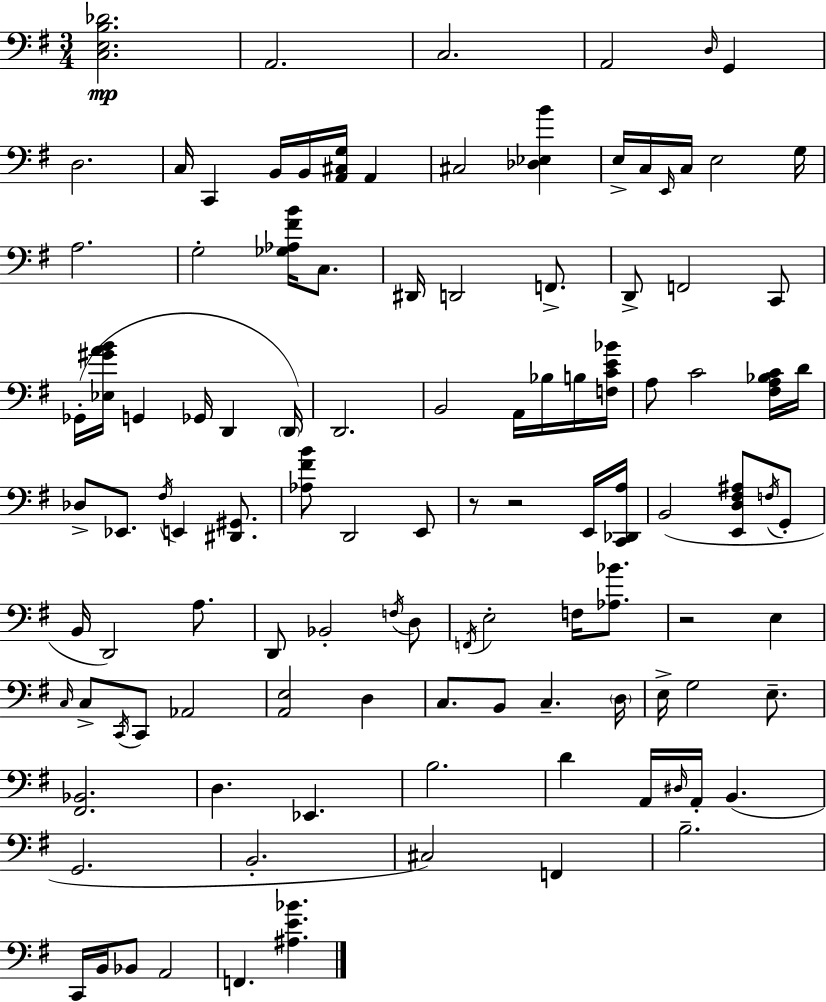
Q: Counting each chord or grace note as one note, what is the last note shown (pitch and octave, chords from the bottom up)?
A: [A#3,E4,Bb4]